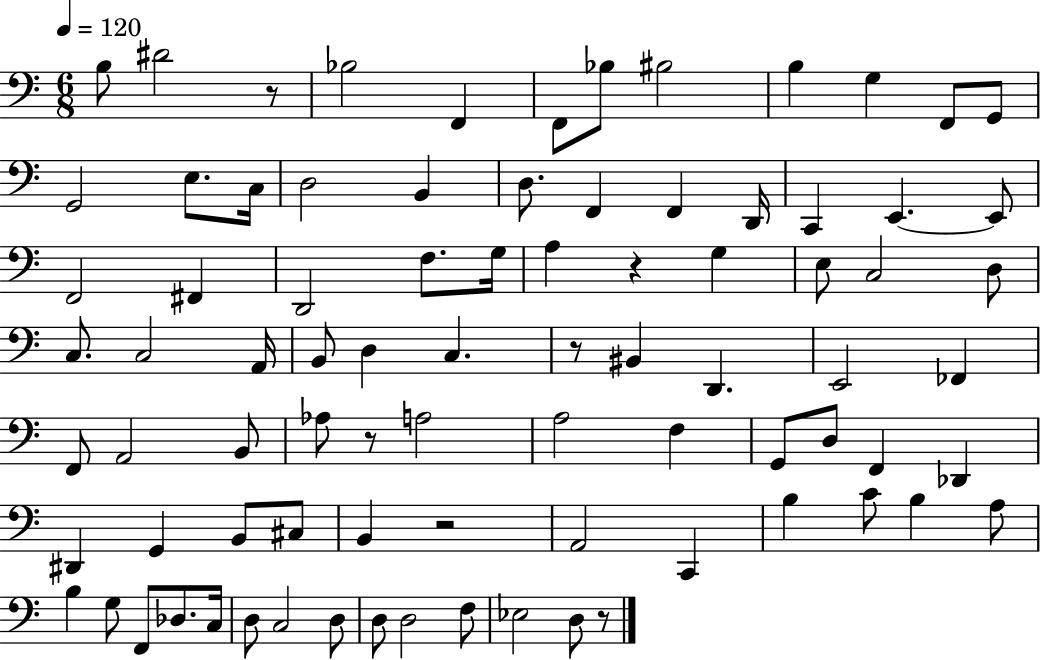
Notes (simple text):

B3/e D#4/h R/e Bb3/h F2/q F2/e Bb3/e B#3/h B3/q G3/q F2/e G2/e G2/h E3/e. C3/s D3/h B2/q D3/e. F2/q F2/q D2/s C2/q E2/q. E2/e F2/h F#2/q D2/h F3/e. G3/s A3/q R/q G3/q E3/e C3/h D3/e C3/e. C3/h A2/s B2/e D3/q C3/q. R/e B#2/q D2/q. E2/h Fb2/q F2/e A2/h B2/e Ab3/e R/e A3/h A3/h F3/q G2/e D3/e F2/q Db2/q D#2/q G2/q B2/e C#3/e B2/q R/h A2/h C2/q B3/q C4/e B3/q A3/e B3/q G3/e F2/e Db3/e. C3/s D3/e C3/h D3/e D3/e D3/h F3/e Eb3/h D3/e R/e